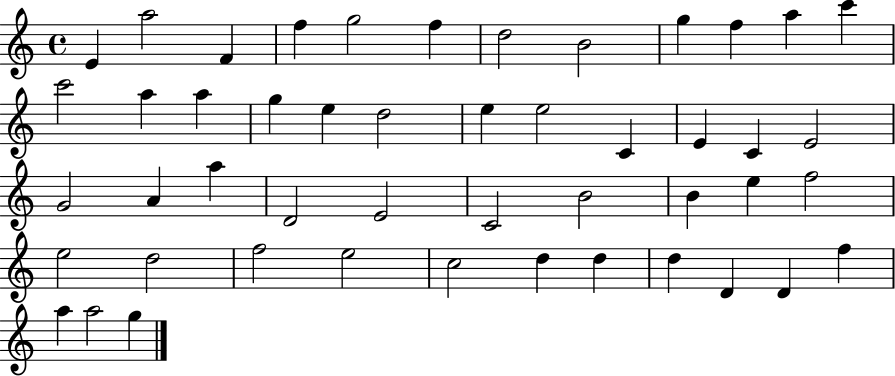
{
  \clef treble
  \time 4/4
  \defaultTimeSignature
  \key c \major
  e'4 a''2 f'4 | f''4 g''2 f''4 | d''2 b'2 | g''4 f''4 a''4 c'''4 | \break c'''2 a''4 a''4 | g''4 e''4 d''2 | e''4 e''2 c'4 | e'4 c'4 e'2 | \break g'2 a'4 a''4 | d'2 e'2 | c'2 b'2 | b'4 e''4 f''2 | \break e''2 d''2 | f''2 e''2 | c''2 d''4 d''4 | d''4 d'4 d'4 f''4 | \break a''4 a''2 g''4 | \bar "|."
}